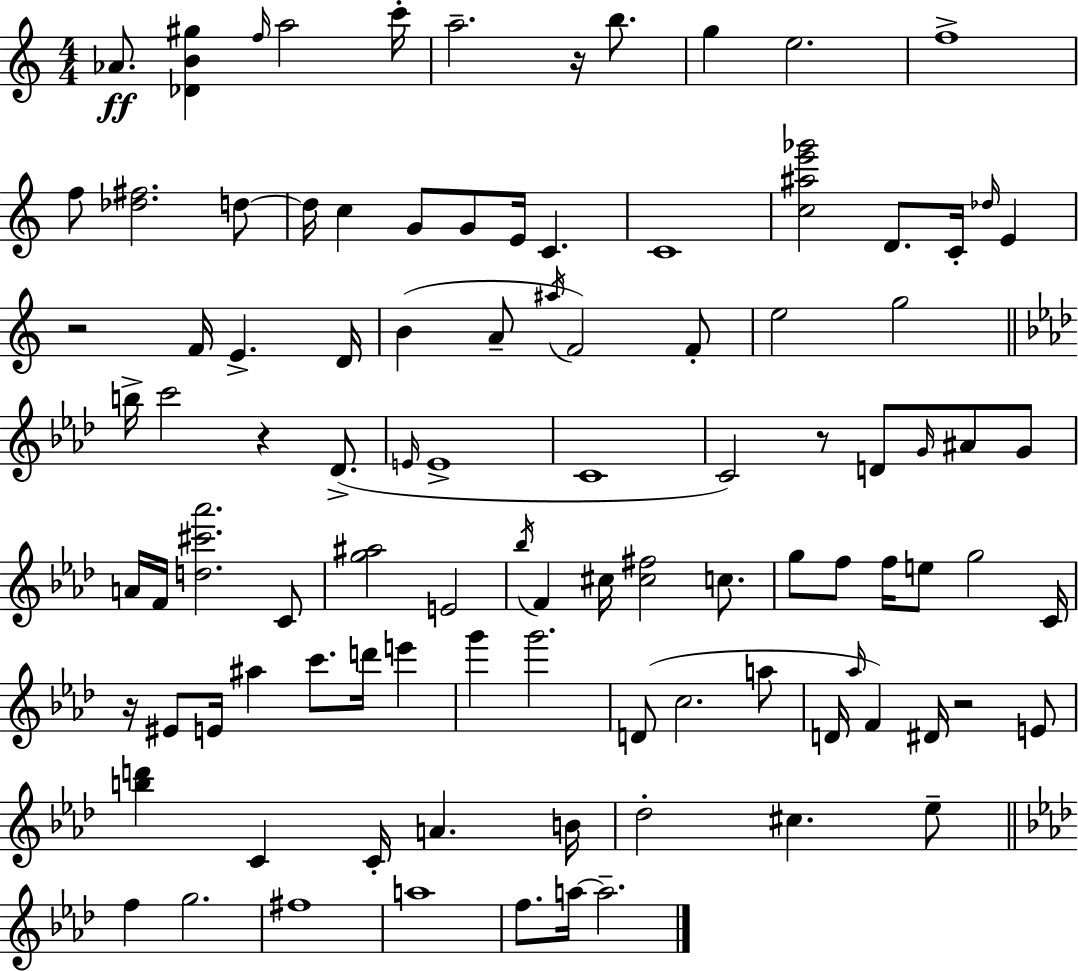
X:1
T:
M:4/4
L:1/8
K:C
!ff!_A3/2 [_DB^g]2 {f/2} =a4 .c'/2 | !tenuto!a6 z/2 b3/2 | g2 e6 | !accent!f8 |
f [_d^f]6 =d- | d/2 c2 G G E/2 C3 | C8 | [c^ae'_g']4 D3/2 .C/2 {_d/2} E2 |
z4 F/2 !accent!E3 D/2 | (B2 !tenuto!A {/^a/2} F4) .F | e4 g4 ||
K:Ab
!accent!=b/2 c'4 z2 (!accent!D3/2 | {=E/2} !accent!=E8 | C8 | C4) z =D {G/2} ^A G |
=A/2 F/2 [=d^c'_a']6 =C | [g^a]4 =E4 | {/b/2} F2 ^c/2 [^c^f]4 =c3/2 | g f f/2 =e g4 C/2 |
z/2 ^E =E/2 ^a2 c'3/2 =d'/2 =e'2 | g'2 g'6 | (=D c6 =a | =D/2 {a/2} F2) ^D/2 z4 =E |
[=b=d']2 C2 .C/2 =A3 =B/2 | .d4 ^c3 !tenuto!e ||
K:Fm
f2 g6 | ^f8 | =a8 | f3/2 =a/2- !tenuto!=a6 |]